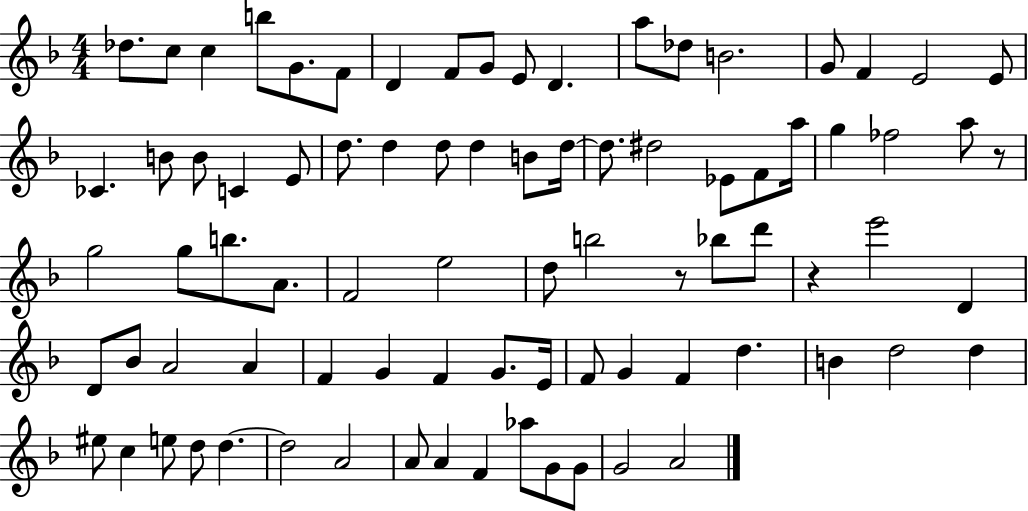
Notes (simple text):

Db5/e. C5/e C5/q B5/e G4/e. F4/e D4/q F4/e G4/e E4/e D4/q. A5/e Db5/e B4/h. G4/e F4/q E4/h E4/e Cb4/q. B4/e B4/e C4/q E4/e D5/e. D5/q D5/e D5/q B4/e D5/s D5/e. D#5/h Eb4/e F4/e A5/s G5/q Fb5/h A5/e R/e G5/h G5/e B5/e. A4/e. F4/h E5/h D5/e B5/h R/e Bb5/e D6/e R/q E6/h D4/q D4/e Bb4/e A4/h A4/q F4/q G4/q F4/q G4/e. E4/s F4/e G4/q F4/q D5/q. B4/q D5/h D5/q E#5/e C5/q E5/e D5/e D5/q. D5/h A4/h A4/e A4/q F4/q Ab5/e G4/e G4/e G4/h A4/h